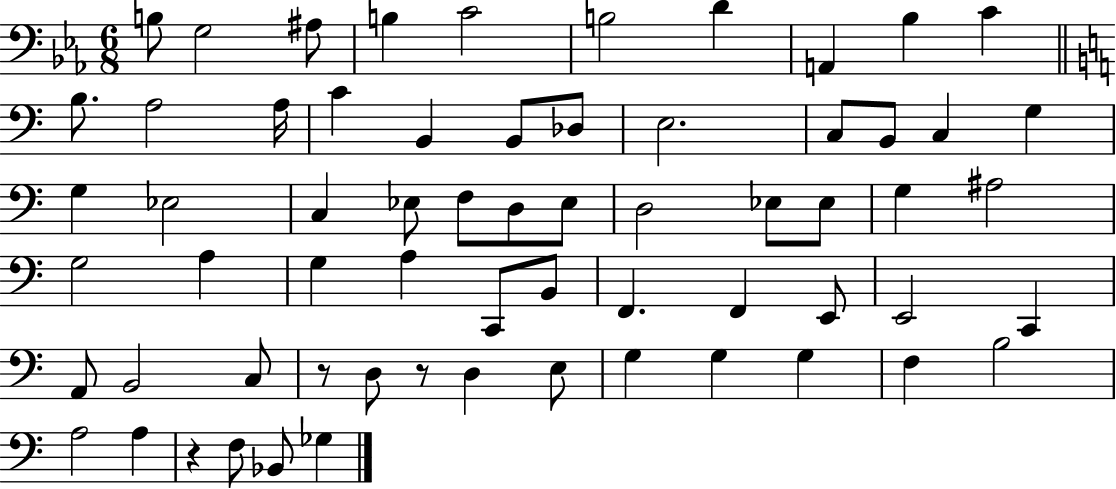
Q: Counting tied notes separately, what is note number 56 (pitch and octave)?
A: B3